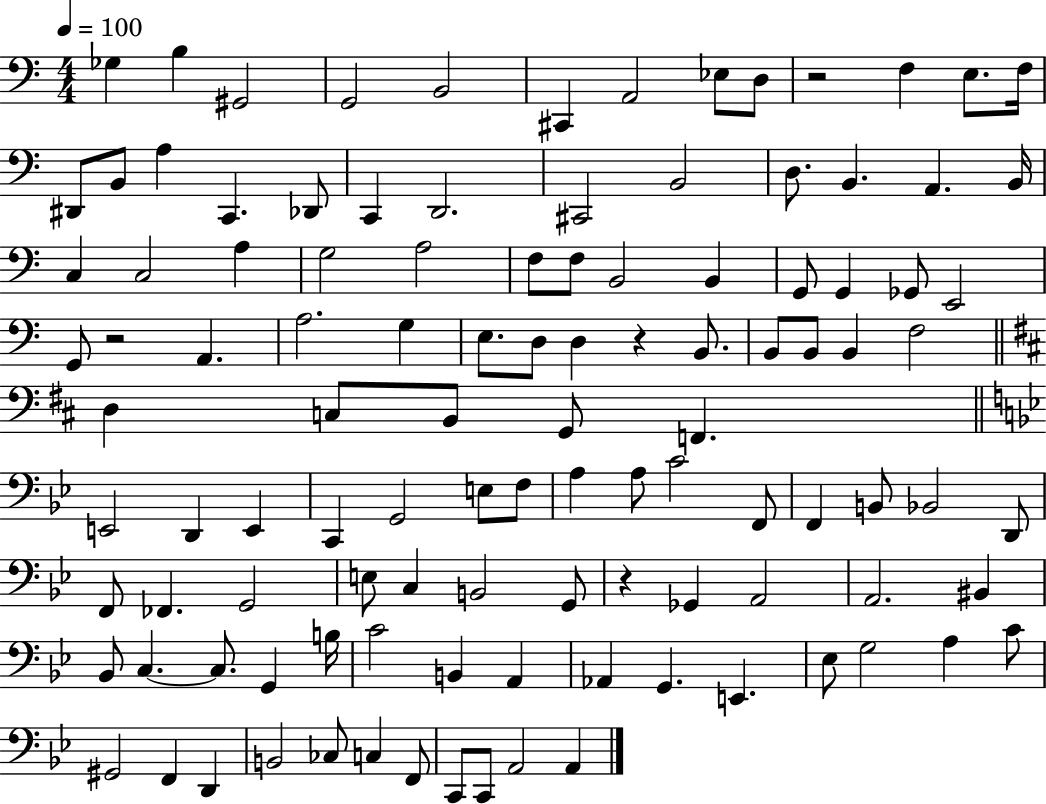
Gb3/q B3/q G#2/h G2/h B2/h C#2/q A2/h Eb3/e D3/e R/h F3/q E3/e. F3/s D#2/e B2/e A3/q C2/q. Db2/e C2/q D2/h. C#2/h B2/h D3/e. B2/q. A2/q. B2/s C3/q C3/h A3/q G3/h A3/h F3/e F3/e B2/h B2/q G2/e G2/q Gb2/e E2/h G2/e R/h A2/q. A3/h. G3/q E3/e. D3/e D3/q R/q B2/e. B2/e B2/e B2/q F3/h D3/q C3/e B2/e G2/e F2/q. E2/h D2/q E2/q C2/q G2/h E3/e F3/e A3/q A3/e C4/h F2/e F2/q B2/e Bb2/h D2/e F2/e Fb2/q. G2/h E3/e C3/q B2/h G2/e R/q Gb2/q A2/h A2/h. B#2/q Bb2/e C3/q. C3/e. G2/q B3/s C4/h B2/q A2/q Ab2/q G2/q. E2/q. Eb3/e G3/h A3/q C4/e G#2/h F2/q D2/q B2/h Cb3/e C3/q F2/e C2/e C2/e A2/h A2/q